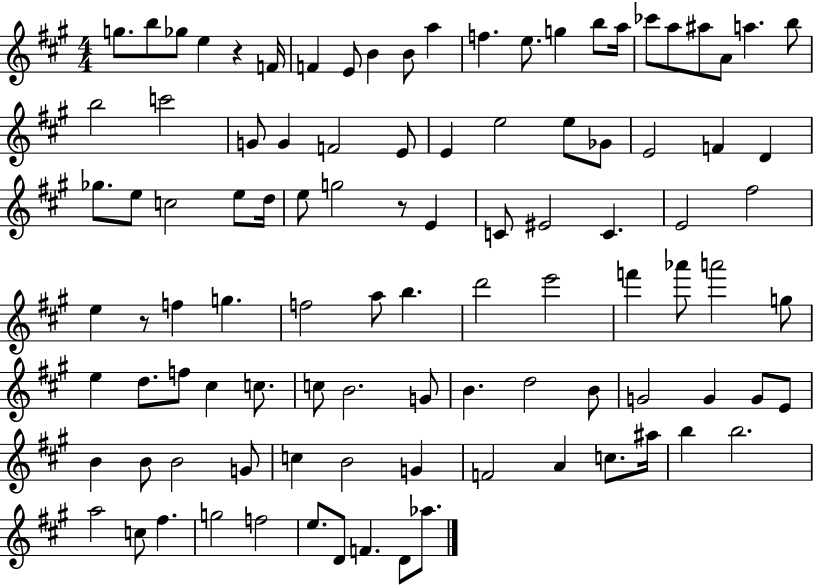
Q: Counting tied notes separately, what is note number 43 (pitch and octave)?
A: C4